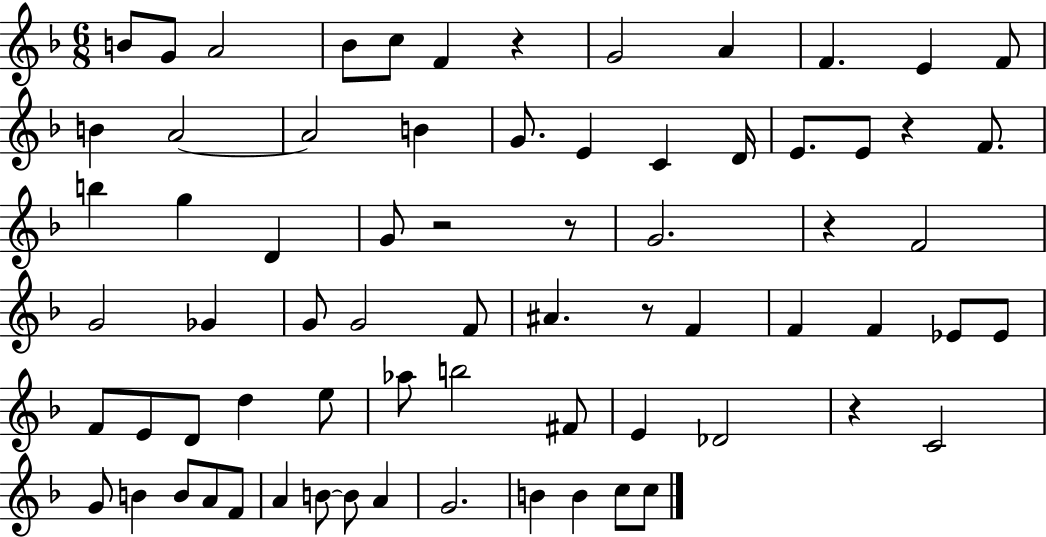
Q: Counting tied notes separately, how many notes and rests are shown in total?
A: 71